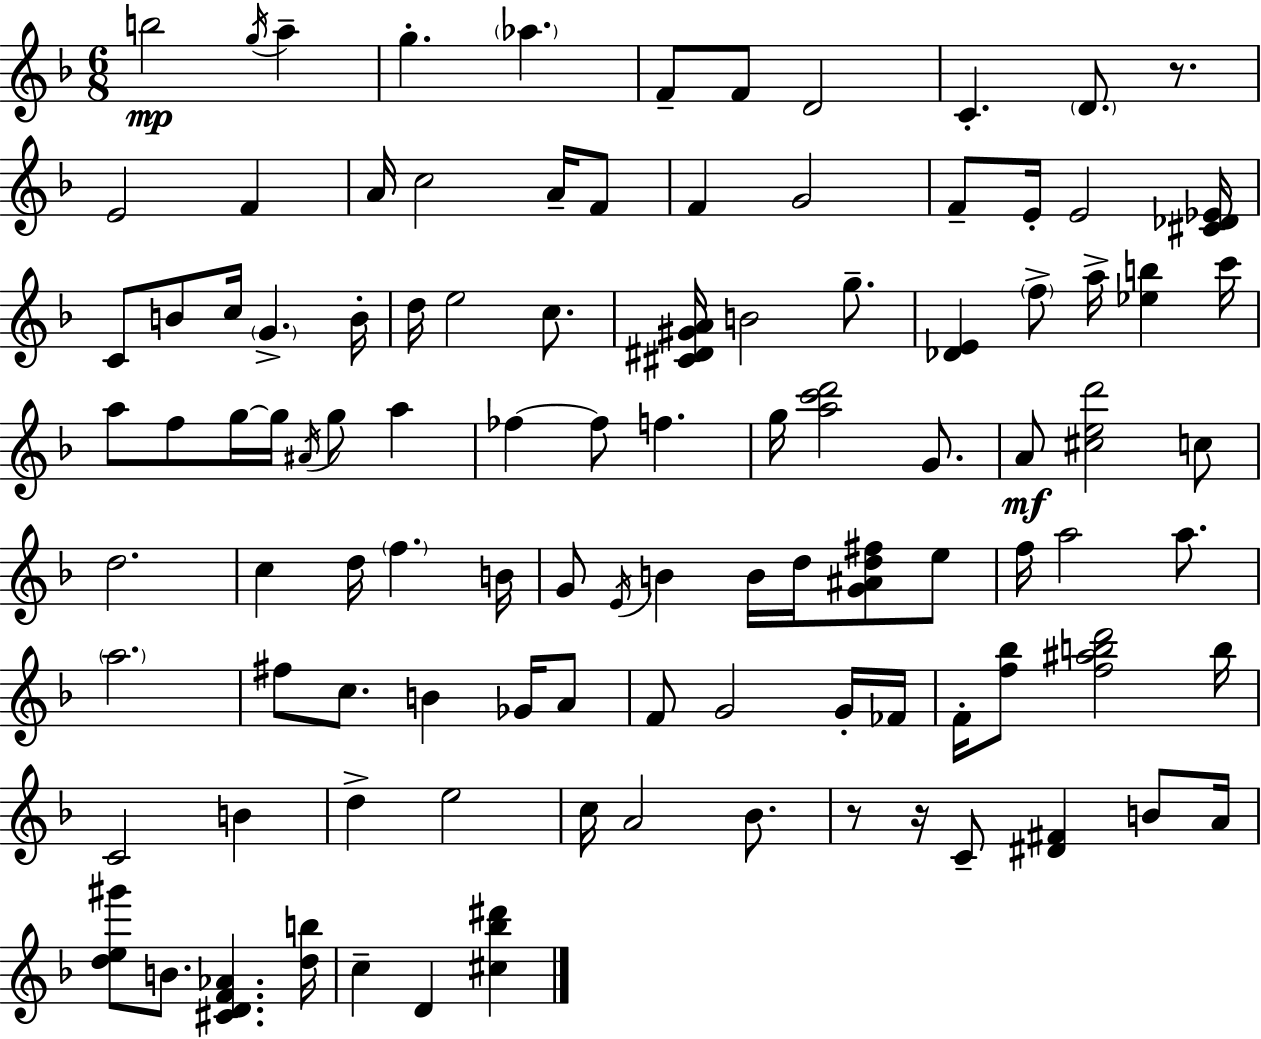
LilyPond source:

{
  \clef treble
  \numericTimeSignature
  \time 6/8
  \key d \minor
  b''2\mp \acciaccatura { g''16 } a''4-- | g''4.-. \parenthesize aes''4. | f'8-- f'8 d'2 | c'4.-. \parenthesize d'8. r8. | \break e'2 f'4 | a'16 c''2 a'16-- f'8 | f'4 g'2 | f'8-- e'16-. e'2 <cis' des' ees'>16 | \break c'8 b'8 c''16 \parenthesize g'4.-> b'16-. | d''16 e''2 c''8. | <cis' dis' gis' a'>16 b'2 g''8.-- | <des' e'>4 \parenthesize f''8-> a''16-> <ees'' b''>4 c'''16 | \break a''8 f''8 g''16~ g''16 \acciaccatura { ais'16 } g''8 a''4 | fes''4~ fes''8 f''4. | g''16 <a'' c''' d'''>2 g'8. | a'8\mf <cis'' e'' d'''>2 c''8 | \break d''2. | c''4 d''16 \parenthesize f''4. b'16 | g'8 \acciaccatura { e'16 } b'4 b'16 d''16 <g' ais' d'' fis''>8 e''8 | f''16 a''2 a''8. | \break \parenthesize a''2. | fis''8 c''8. b'4 ges'16 a'8 | f'8 g'2 g'16-. fes'16 | f'16-. <f'' bes''>8 <f'' ais'' b'' d'''>2 b''16 | \break c'2 b'4 | d''4-> e''2 | c''16 a'2 bes'8. | r8 r16 c'8-- <dis' fis'>4 b'8 a'16 | \break <d'' e'' gis'''>8 b'8. <cis' d' f' aes'>4. <d'' b''>16 | c''4-- d'4 <cis'' bes'' dis'''>4 | \bar "|."
}